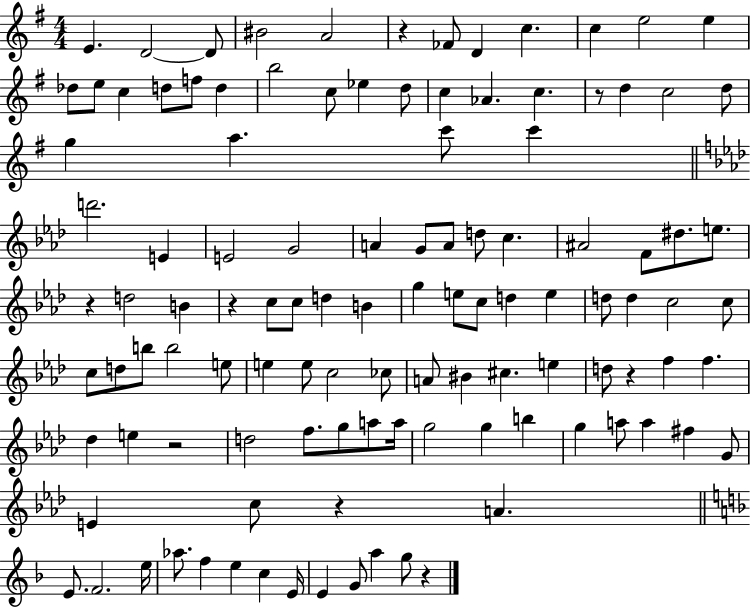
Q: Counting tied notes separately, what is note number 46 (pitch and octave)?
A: B4